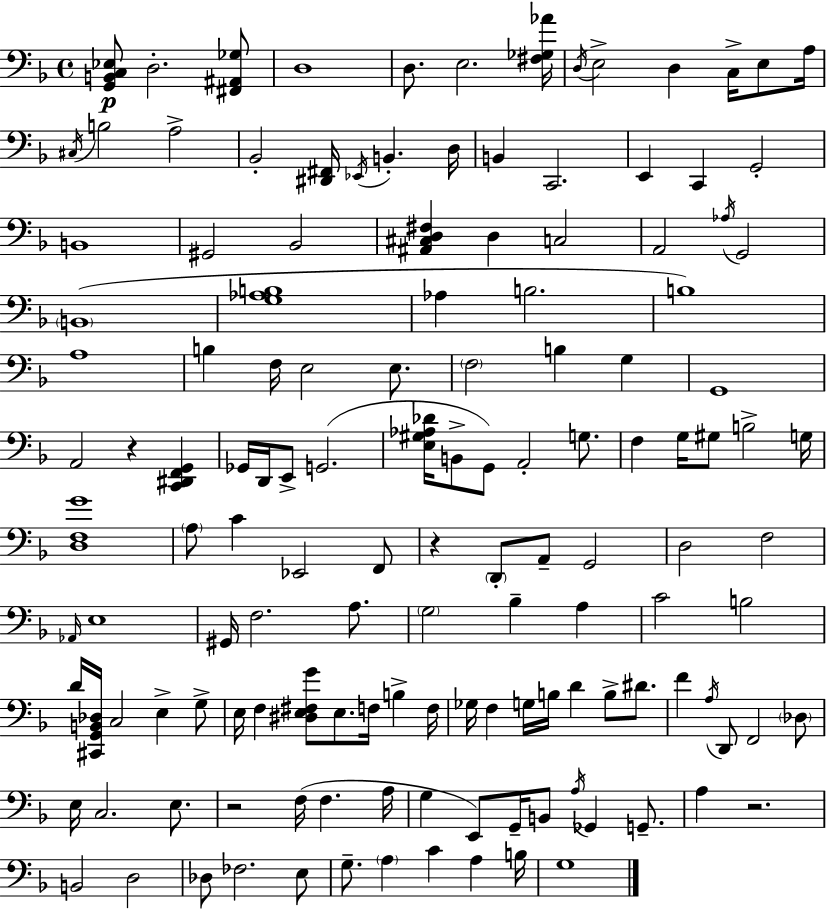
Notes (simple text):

[G2,B2,C3,Eb3]/e D3/h. [F#2,A#2,Gb3]/e D3/w D3/e. E3/h. [F#3,Gb3,Ab4]/s {D3/s} E3/h D3/q C3/s E3/e A3/s {C#3/s} B3/h A3/h Bb2/h [D#2,F#2]/s {Eb2/s} B2/q. D3/s B2/q C2/h. E2/q C2/q G2/h B2/w G#2/h Bb2/h [A#2,C#3,D3,F#3]/q D3/q C3/h A2/h {Ab3/s} G2/h B2/w [G3,Ab3,B3]/w Ab3/q B3/h. B3/w A3/w B3/q F3/s E3/h E3/e. F3/h B3/q G3/q G2/w A2/h R/q [C2,D#2,F2,G2]/q Gb2/s D2/s E2/e G2/h. [E3,G#3,Ab3,Db4]/s B2/e G2/e A2/h G3/e. F3/q G3/s G#3/e B3/h G3/s [D3,F3,G4]/w A3/e C4/q Eb2/h F2/e R/q D2/e A2/e G2/h D3/h F3/h {Ab2/s} E3/w G#2/s F3/h. A3/e. G3/h Bb3/q A3/q C4/h B3/h D4/s [C#2,G2,B2,Db3]/s C3/h E3/q G3/e E3/s F3/q [D#3,E3,F#3,G4]/e E3/e. F3/s B3/q F3/s Gb3/s F3/q G3/s B3/s D4/q B3/e D#4/e. F4/q {A3/s} D2/e F2/h Db3/e E3/s C3/h. E3/e. R/h F3/s F3/q. A3/s G3/q E2/e G2/s B2/e {A3/s} Gb2/q G2/e. A3/q R/h. B2/h D3/h Db3/e Fb3/h. E3/e G3/e. A3/q C4/q A3/q B3/s G3/w